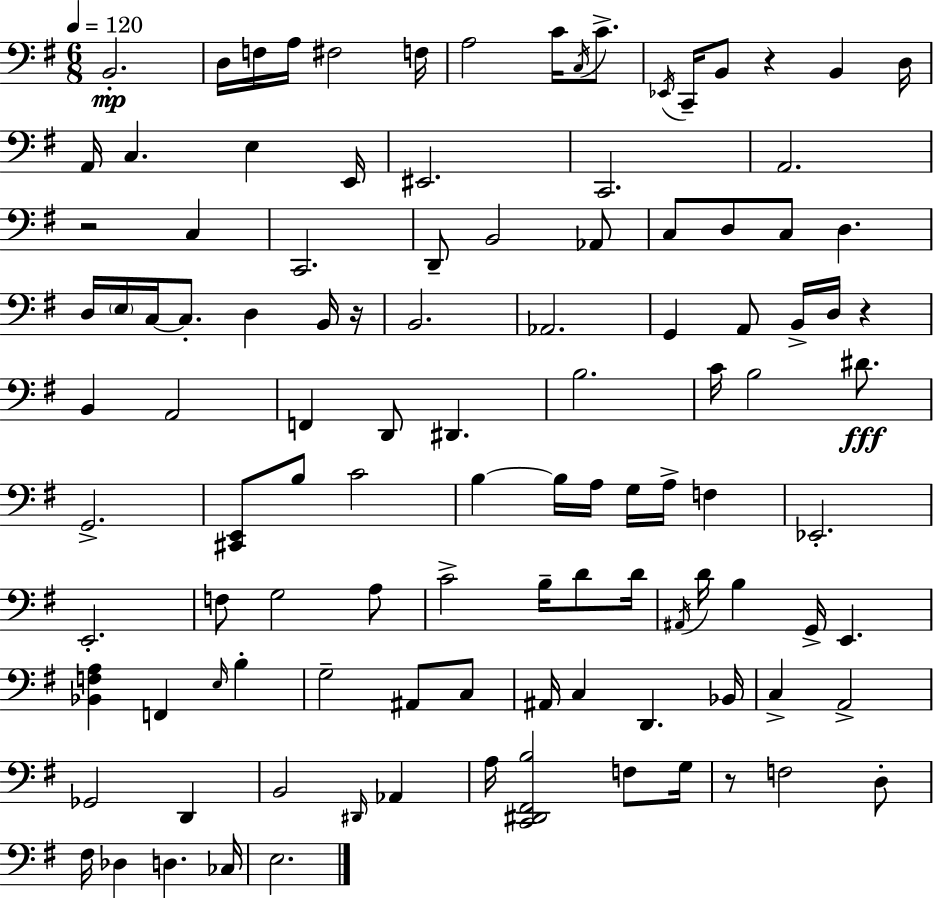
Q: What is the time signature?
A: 6/8